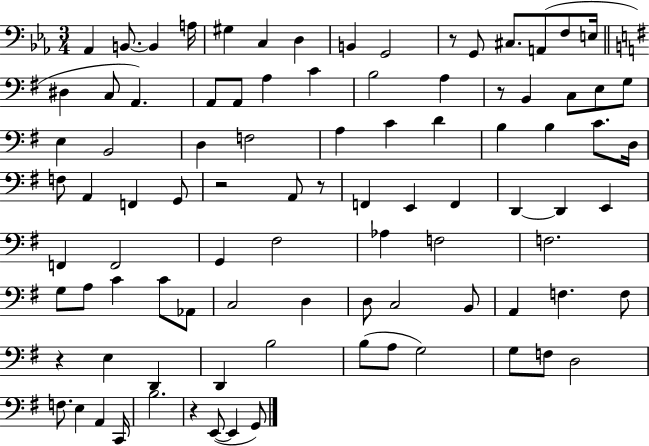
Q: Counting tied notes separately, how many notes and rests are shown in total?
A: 93